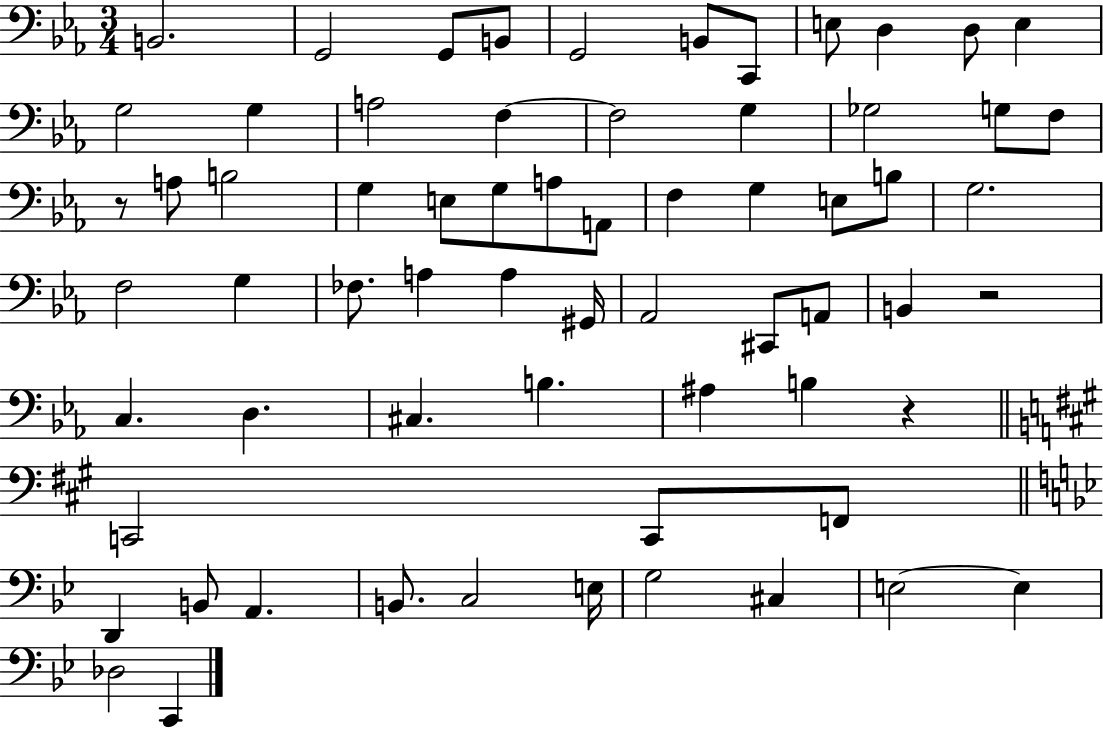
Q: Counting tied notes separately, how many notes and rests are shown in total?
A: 66